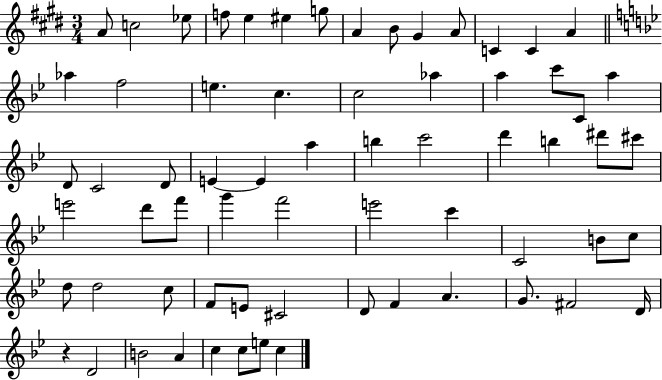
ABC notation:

X:1
T:
M:3/4
L:1/8
K:E
A =c4 _e | =f e2 ^e2 =g | A2 B G2 A | =C2 =C2 A2 ||
K:Gm
_a2 f4 | =e3 c3 | c4 _a2 | a2 c' C a2 |
D C4 D | =E2- =E2 a2 | =b2 c'4 | d'2 =b2 ^d' ^c' |
=e'4 d' f' | g'2 f'4 | =e'4 c'2 | C4 =B c |
d d4 c | F =E ^C4 | D F2 A3 | G3/2 ^F4 D/2 |
z2 D4 | =B4 A2 | c2 c =e c2 |]